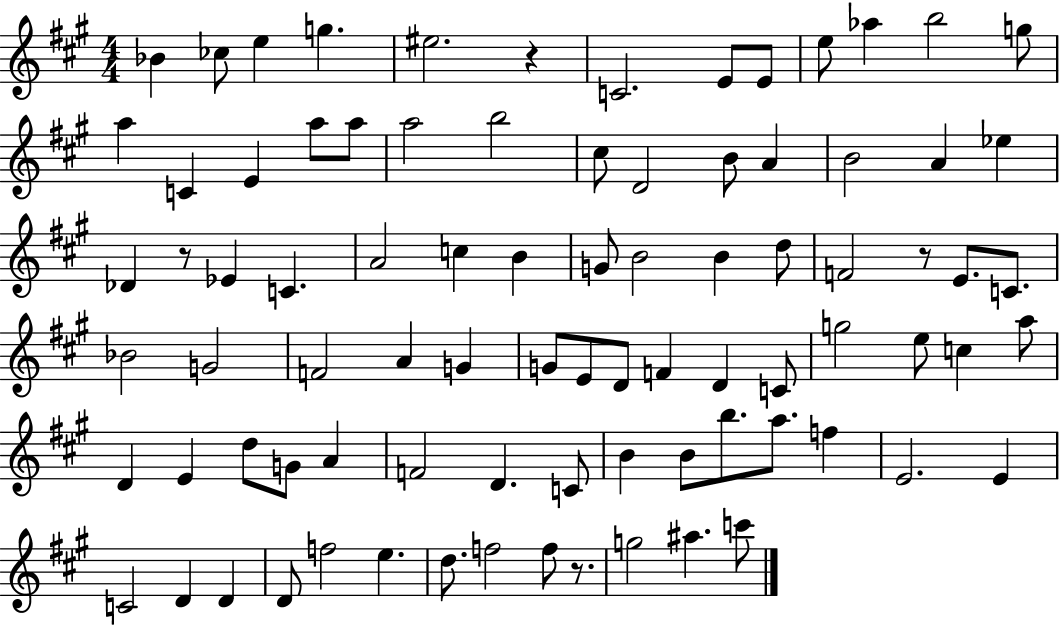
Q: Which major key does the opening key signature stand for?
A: A major